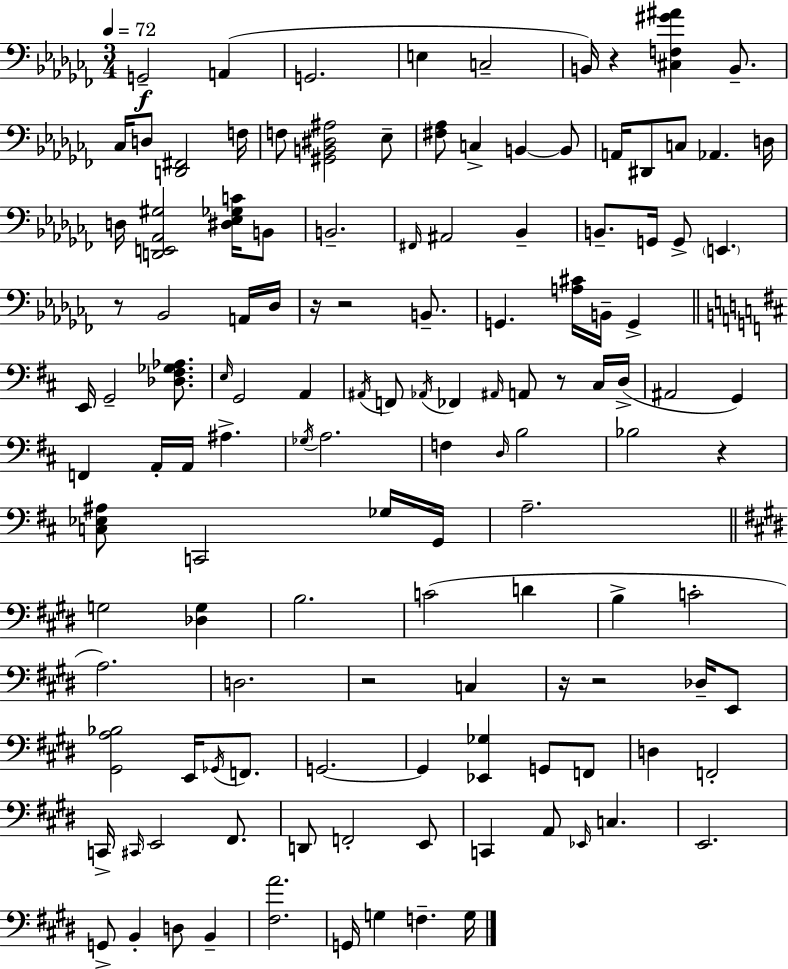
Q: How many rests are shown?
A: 9